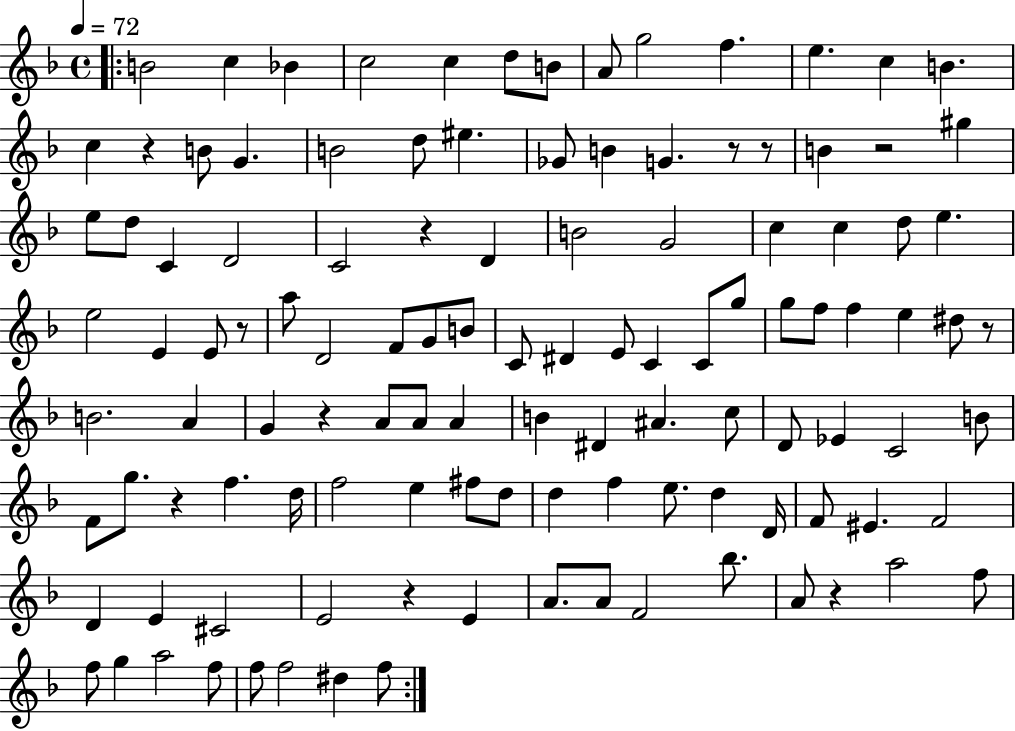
{
  \clef treble
  \time 4/4
  \defaultTimeSignature
  \key f \major
  \tempo 4 = 72
  \repeat volta 2 { \bar ".|:" b'2 c''4 bes'4 | c''2 c''4 d''8 b'8 | a'8 g''2 f''4. | e''4. c''4 b'4. | \break c''4 r4 b'8 g'4. | b'2 d''8 eis''4. | ges'8 b'4 g'4. r8 r8 | b'4 r2 gis''4 | \break e''8 d''8 c'4 d'2 | c'2 r4 d'4 | b'2 g'2 | c''4 c''4 d''8 e''4. | \break e''2 e'4 e'8 r8 | a''8 d'2 f'8 g'8 b'8 | c'8 dis'4 e'8 c'4 c'8 g''8 | g''8 f''8 f''4 e''4 dis''8 r8 | \break b'2. a'4 | g'4 r4 a'8 a'8 a'4 | b'4 dis'4 ais'4. c''8 | d'8 ees'4 c'2 b'8 | \break f'8 g''8. r4 f''4. d''16 | f''2 e''4 fis''8 d''8 | d''4 f''4 e''8. d''4 d'16 | f'8 eis'4. f'2 | \break d'4 e'4 cis'2 | e'2 r4 e'4 | a'8. a'8 f'2 bes''8. | a'8 r4 a''2 f''8 | \break f''8 g''4 a''2 f''8 | f''8 f''2 dis''4 f''8 | }
}